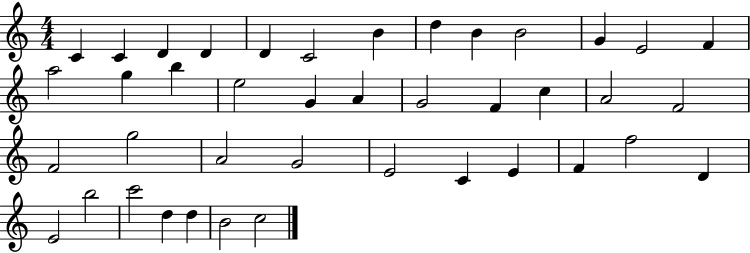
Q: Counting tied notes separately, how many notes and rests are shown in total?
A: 41